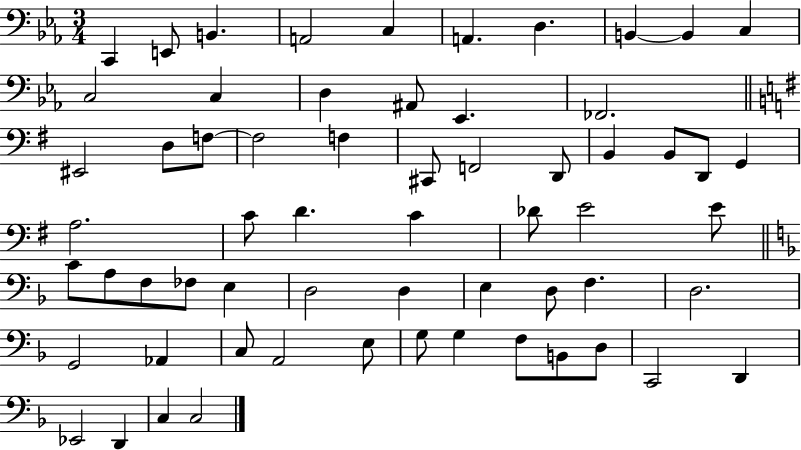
{
  \clef bass
  \numericTimeSignature
  \time 3/4
  \key ees \major
  c,4 e,8 b,4. | a,2 c4 | a,4. d4. | b,4~ b,4 c4 | \break c2 c4 | d4 ais,8 ees,4. | fes,2. | \bar "||" \break \key e \minor eis,2 d8 f8~ | f2 f4 | cis,8 f,2 d,8 | b,4 b,8 d,8 g,4 | \break a2. | c'8 d'4. c'4 | des'8 e'2 e'8 | \bar "||" \break \key f \major c'8 a8 f8 fes8 e4 | d2 d4 | e4 d8 f4. | d2. | \break g,2 aes,4 | c8 a,2 e8 | g8 g4 f8 b,8 d8 | c,2 d,4 | \break ees,2 d,4 | c4 c2 | \bar "|."
}